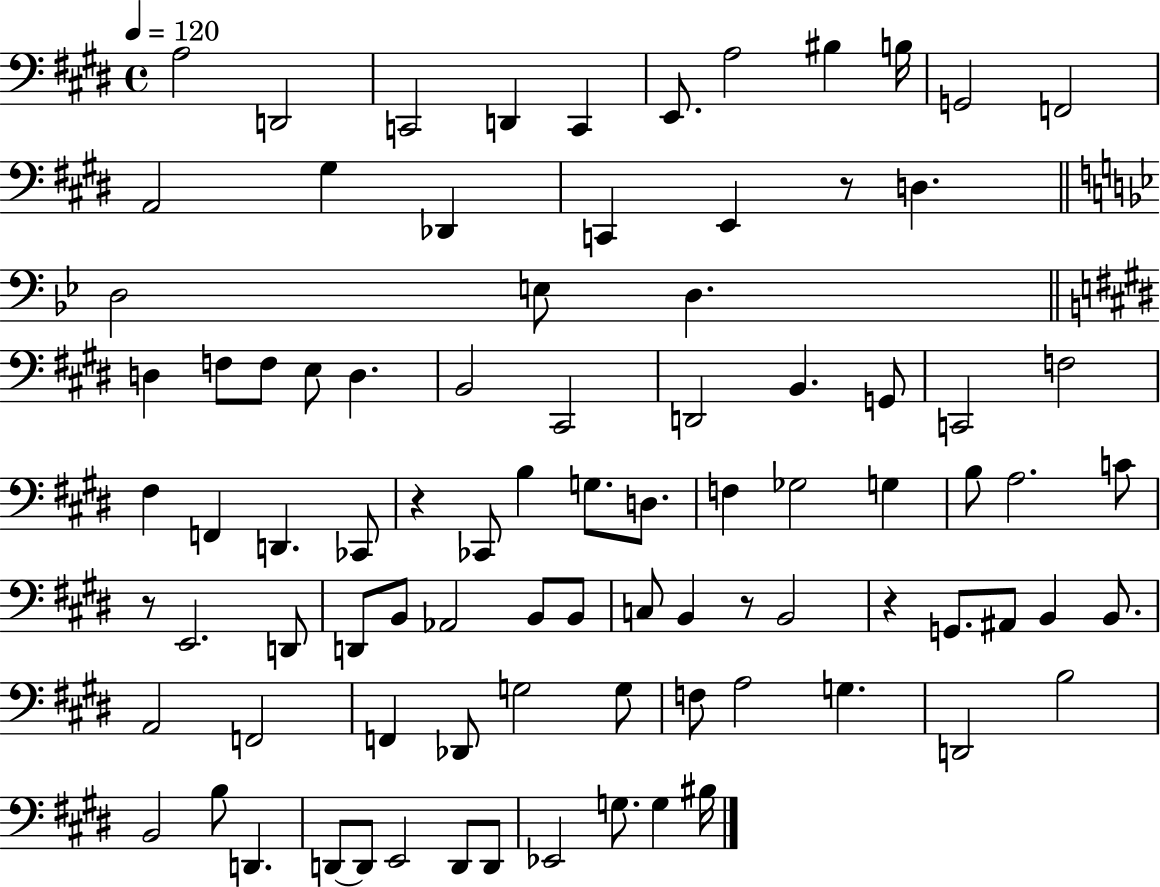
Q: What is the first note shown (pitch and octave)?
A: A3